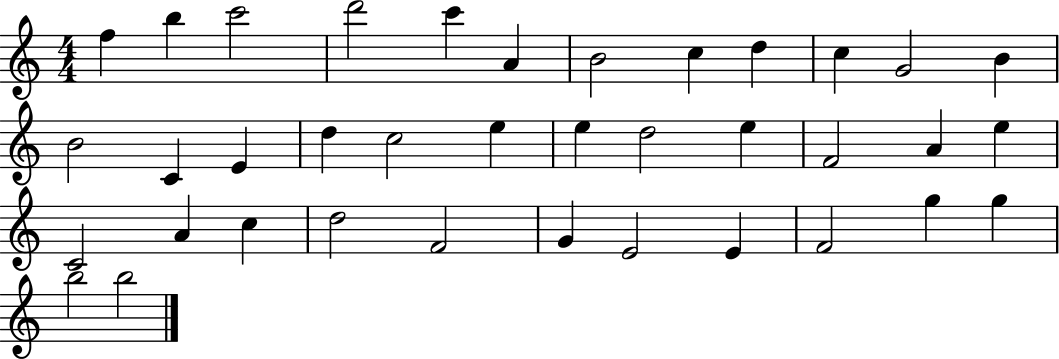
F5/q B5/q C6/h D6/h C6/q A4/q B4/h C5/q D5/q C5/q G4/h B4/q B4/h C4/q E4/q D5/q C5/h E5/q E5/q D5/h E5/q F4/h A4/q E5/q C4/h A4/q C5/q D5/h F4/h G4/q E4/h E4/q F4/h G5/q G5/q B5/h B5/h